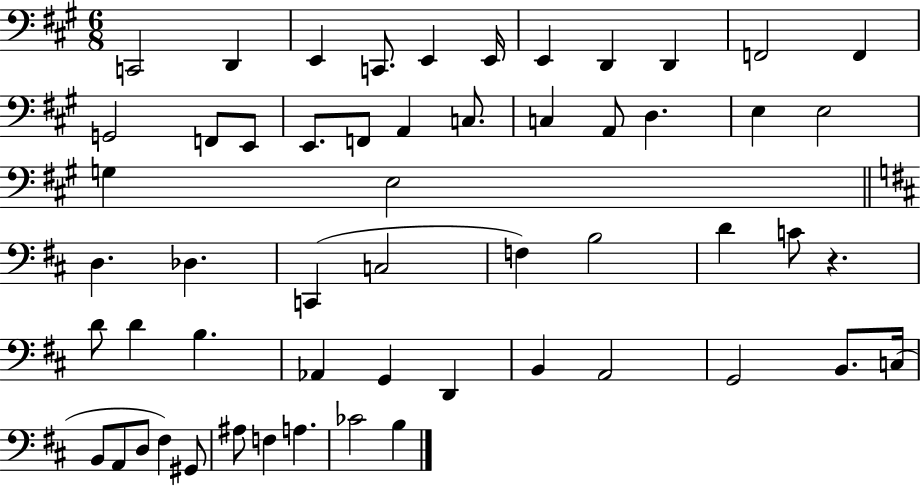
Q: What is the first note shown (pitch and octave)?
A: C2